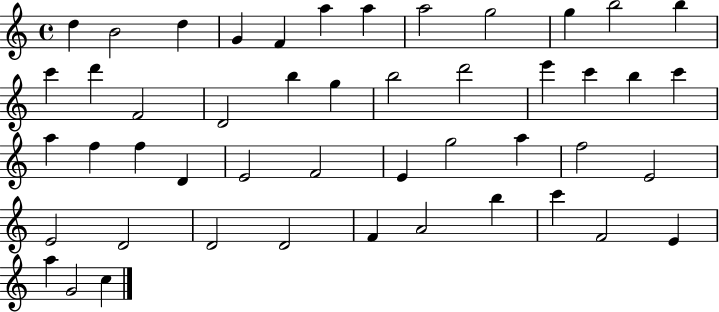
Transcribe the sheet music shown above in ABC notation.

X:1
T:
M:C
L:1/8
K:C
d2 B4 d2 | G2 F2 a2 a2 | a4 g4 | g2 b4 b2 |
c'2 d'2 F4 | D4 b2 g2 | b4 d'4 | e'2 c'2 b2 c'2 |
a2 f2 f2 D2 | E4 F4 | E2 g4 a2 | f4 E4 |
E4 D4 | D4 D4 | F2 A4 b2 | c'2 F4 E2 |
a2 G4 c2 |]